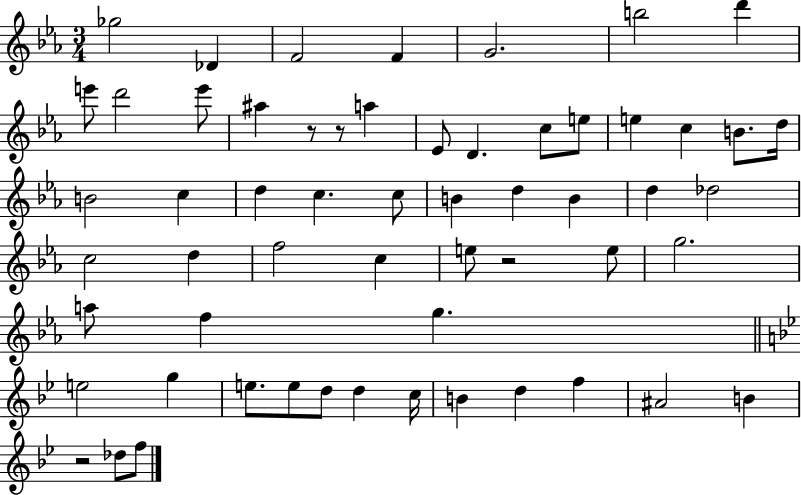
{
  \clef treble
  \numericTimeSignature
  \time 3/4
  \key ees \major
  ges''2 des'4 | f'2 f'4 | g'2. | b''2 d'''4 | \break e'''8 d'''2 e'''8 | ais''4 r8 r8 a''4 | ees'8 d'4. c''8 e''8 | e''4 c''4 b'8. d''16 | \break b'2 c''4 | d''4 c''4. c''8 | b'4 d''4 b'4 | d''4 des''2 | \break c''2 d''4 | f''2 c''4 | e''8 r2 e''8 | g''2. | \break a''8 f''4 g''4. | \bar "||" \break \key bes \major e''2 g''4 | e''8. e''8 d''8 d''4 c''16 | b'4 d''4 f''4 | ais'2 b'4 | \break r2 des''8 f''8 | \bar "|."
}